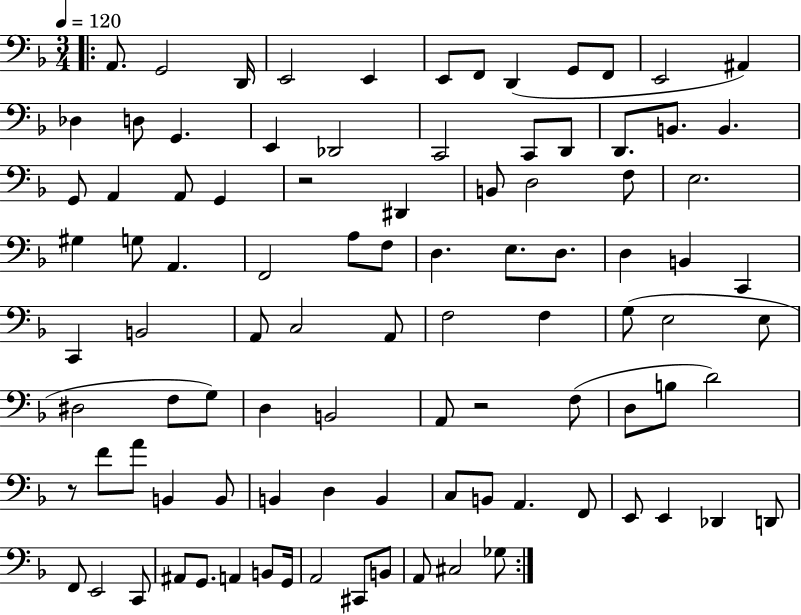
{
  \clef bass
  \numericTimeSignature
  \time 3/4
  \key f \major
  \tempo 4 = 120
  \repeat volta 2 { \bar ".|:" a,8. g,2 d,16 | e,2 e,4 | e,8 f,8 d,4( g,8 f,8 | e,2 ais,4) | \break des4 d8 g,4. | e,4 des,2 | c,2 c,8 d,8 | d,8. b,8. b,4. | \break g,8 a,4 a,8 g,4 | r2 dis,4 | b,8 d2 f8 | e2. | \break gis4 g8 a,4. | f,2 a8 f8 | d4. e8. d8. | d4 b,4 c,4 | \break c,4 b,2 | a,8 c2 a,8 | f2 f4 | g8( e2 e8 | \break dis2 f8 g8) | d4 b,2 | a,8 r2 f8( | d8 b8 d'2) | \break r8 f'8 a'8 b,4 b,8 | b,4 d4 b,4 | c8 b,8 a,4. f,8 | e,8 e,4 des,4 d,8 | \break f,8 e,2 c,8 | ais,8 g,8. a,4 b,8 g,16 | a,2 cis,8 b,8 | a,8 cis2 ges8 | \break }
}